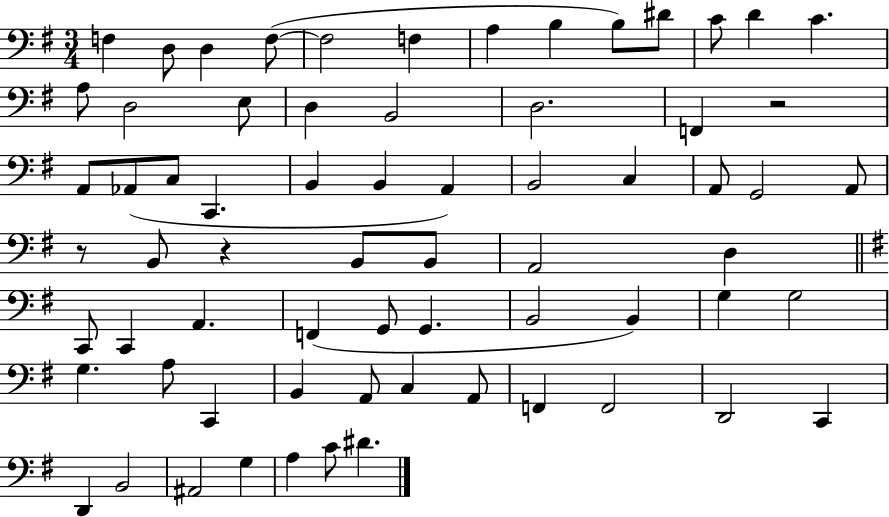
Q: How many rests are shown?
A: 3